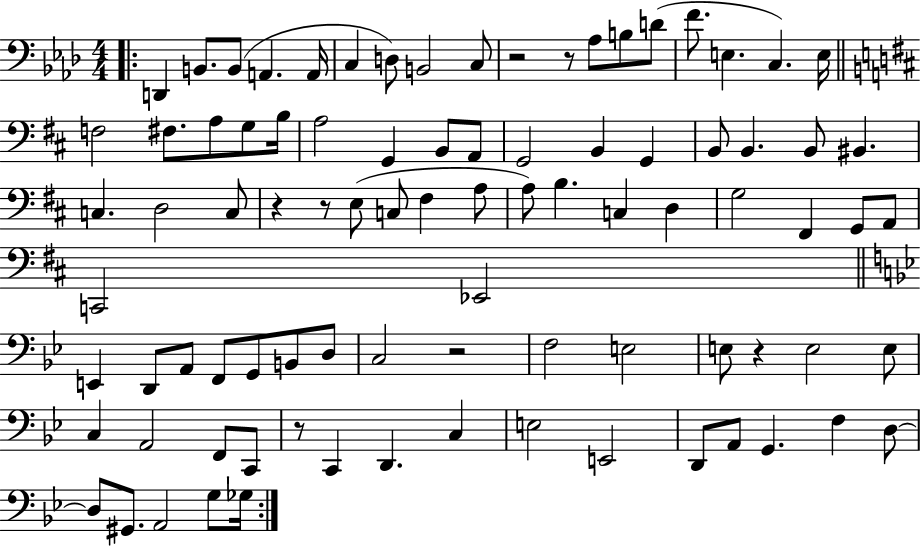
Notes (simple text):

D2/q B2/e. B2/e A2/q. A2/s C3/q D3/e B2/h C3/e R/h R/e Ab3/e B3/e D4/e F4/e. E3/q. C3/q. E3/s F3/h F#3/e. A3/e G3/e B3/s A3/h G2/q B2/e A2/e G2/h B2/q G2/q B2/e B2/q. B2/e B#2/q. C3/q. D3/h C3/e R/q R/e E3/e C3/e F#3/q A3/e A3/e B3/q. C3/q D3/q G3/h F#2/q G2/e A2/e C2/h Eb2/h E2/q D2/e A2/e F2/e G2/e B2/e D3/e C3/h R/h F3/h E3/h E3/e R/q E3/h E3/e C3/q A2/h F2/e C2/e R/e C2/q D2/q. C3/q E3/h E2/h D2/e A2/e G2/q. F3/q D3/e D3/e G#2/e. A2/h G3/e Gb3/s